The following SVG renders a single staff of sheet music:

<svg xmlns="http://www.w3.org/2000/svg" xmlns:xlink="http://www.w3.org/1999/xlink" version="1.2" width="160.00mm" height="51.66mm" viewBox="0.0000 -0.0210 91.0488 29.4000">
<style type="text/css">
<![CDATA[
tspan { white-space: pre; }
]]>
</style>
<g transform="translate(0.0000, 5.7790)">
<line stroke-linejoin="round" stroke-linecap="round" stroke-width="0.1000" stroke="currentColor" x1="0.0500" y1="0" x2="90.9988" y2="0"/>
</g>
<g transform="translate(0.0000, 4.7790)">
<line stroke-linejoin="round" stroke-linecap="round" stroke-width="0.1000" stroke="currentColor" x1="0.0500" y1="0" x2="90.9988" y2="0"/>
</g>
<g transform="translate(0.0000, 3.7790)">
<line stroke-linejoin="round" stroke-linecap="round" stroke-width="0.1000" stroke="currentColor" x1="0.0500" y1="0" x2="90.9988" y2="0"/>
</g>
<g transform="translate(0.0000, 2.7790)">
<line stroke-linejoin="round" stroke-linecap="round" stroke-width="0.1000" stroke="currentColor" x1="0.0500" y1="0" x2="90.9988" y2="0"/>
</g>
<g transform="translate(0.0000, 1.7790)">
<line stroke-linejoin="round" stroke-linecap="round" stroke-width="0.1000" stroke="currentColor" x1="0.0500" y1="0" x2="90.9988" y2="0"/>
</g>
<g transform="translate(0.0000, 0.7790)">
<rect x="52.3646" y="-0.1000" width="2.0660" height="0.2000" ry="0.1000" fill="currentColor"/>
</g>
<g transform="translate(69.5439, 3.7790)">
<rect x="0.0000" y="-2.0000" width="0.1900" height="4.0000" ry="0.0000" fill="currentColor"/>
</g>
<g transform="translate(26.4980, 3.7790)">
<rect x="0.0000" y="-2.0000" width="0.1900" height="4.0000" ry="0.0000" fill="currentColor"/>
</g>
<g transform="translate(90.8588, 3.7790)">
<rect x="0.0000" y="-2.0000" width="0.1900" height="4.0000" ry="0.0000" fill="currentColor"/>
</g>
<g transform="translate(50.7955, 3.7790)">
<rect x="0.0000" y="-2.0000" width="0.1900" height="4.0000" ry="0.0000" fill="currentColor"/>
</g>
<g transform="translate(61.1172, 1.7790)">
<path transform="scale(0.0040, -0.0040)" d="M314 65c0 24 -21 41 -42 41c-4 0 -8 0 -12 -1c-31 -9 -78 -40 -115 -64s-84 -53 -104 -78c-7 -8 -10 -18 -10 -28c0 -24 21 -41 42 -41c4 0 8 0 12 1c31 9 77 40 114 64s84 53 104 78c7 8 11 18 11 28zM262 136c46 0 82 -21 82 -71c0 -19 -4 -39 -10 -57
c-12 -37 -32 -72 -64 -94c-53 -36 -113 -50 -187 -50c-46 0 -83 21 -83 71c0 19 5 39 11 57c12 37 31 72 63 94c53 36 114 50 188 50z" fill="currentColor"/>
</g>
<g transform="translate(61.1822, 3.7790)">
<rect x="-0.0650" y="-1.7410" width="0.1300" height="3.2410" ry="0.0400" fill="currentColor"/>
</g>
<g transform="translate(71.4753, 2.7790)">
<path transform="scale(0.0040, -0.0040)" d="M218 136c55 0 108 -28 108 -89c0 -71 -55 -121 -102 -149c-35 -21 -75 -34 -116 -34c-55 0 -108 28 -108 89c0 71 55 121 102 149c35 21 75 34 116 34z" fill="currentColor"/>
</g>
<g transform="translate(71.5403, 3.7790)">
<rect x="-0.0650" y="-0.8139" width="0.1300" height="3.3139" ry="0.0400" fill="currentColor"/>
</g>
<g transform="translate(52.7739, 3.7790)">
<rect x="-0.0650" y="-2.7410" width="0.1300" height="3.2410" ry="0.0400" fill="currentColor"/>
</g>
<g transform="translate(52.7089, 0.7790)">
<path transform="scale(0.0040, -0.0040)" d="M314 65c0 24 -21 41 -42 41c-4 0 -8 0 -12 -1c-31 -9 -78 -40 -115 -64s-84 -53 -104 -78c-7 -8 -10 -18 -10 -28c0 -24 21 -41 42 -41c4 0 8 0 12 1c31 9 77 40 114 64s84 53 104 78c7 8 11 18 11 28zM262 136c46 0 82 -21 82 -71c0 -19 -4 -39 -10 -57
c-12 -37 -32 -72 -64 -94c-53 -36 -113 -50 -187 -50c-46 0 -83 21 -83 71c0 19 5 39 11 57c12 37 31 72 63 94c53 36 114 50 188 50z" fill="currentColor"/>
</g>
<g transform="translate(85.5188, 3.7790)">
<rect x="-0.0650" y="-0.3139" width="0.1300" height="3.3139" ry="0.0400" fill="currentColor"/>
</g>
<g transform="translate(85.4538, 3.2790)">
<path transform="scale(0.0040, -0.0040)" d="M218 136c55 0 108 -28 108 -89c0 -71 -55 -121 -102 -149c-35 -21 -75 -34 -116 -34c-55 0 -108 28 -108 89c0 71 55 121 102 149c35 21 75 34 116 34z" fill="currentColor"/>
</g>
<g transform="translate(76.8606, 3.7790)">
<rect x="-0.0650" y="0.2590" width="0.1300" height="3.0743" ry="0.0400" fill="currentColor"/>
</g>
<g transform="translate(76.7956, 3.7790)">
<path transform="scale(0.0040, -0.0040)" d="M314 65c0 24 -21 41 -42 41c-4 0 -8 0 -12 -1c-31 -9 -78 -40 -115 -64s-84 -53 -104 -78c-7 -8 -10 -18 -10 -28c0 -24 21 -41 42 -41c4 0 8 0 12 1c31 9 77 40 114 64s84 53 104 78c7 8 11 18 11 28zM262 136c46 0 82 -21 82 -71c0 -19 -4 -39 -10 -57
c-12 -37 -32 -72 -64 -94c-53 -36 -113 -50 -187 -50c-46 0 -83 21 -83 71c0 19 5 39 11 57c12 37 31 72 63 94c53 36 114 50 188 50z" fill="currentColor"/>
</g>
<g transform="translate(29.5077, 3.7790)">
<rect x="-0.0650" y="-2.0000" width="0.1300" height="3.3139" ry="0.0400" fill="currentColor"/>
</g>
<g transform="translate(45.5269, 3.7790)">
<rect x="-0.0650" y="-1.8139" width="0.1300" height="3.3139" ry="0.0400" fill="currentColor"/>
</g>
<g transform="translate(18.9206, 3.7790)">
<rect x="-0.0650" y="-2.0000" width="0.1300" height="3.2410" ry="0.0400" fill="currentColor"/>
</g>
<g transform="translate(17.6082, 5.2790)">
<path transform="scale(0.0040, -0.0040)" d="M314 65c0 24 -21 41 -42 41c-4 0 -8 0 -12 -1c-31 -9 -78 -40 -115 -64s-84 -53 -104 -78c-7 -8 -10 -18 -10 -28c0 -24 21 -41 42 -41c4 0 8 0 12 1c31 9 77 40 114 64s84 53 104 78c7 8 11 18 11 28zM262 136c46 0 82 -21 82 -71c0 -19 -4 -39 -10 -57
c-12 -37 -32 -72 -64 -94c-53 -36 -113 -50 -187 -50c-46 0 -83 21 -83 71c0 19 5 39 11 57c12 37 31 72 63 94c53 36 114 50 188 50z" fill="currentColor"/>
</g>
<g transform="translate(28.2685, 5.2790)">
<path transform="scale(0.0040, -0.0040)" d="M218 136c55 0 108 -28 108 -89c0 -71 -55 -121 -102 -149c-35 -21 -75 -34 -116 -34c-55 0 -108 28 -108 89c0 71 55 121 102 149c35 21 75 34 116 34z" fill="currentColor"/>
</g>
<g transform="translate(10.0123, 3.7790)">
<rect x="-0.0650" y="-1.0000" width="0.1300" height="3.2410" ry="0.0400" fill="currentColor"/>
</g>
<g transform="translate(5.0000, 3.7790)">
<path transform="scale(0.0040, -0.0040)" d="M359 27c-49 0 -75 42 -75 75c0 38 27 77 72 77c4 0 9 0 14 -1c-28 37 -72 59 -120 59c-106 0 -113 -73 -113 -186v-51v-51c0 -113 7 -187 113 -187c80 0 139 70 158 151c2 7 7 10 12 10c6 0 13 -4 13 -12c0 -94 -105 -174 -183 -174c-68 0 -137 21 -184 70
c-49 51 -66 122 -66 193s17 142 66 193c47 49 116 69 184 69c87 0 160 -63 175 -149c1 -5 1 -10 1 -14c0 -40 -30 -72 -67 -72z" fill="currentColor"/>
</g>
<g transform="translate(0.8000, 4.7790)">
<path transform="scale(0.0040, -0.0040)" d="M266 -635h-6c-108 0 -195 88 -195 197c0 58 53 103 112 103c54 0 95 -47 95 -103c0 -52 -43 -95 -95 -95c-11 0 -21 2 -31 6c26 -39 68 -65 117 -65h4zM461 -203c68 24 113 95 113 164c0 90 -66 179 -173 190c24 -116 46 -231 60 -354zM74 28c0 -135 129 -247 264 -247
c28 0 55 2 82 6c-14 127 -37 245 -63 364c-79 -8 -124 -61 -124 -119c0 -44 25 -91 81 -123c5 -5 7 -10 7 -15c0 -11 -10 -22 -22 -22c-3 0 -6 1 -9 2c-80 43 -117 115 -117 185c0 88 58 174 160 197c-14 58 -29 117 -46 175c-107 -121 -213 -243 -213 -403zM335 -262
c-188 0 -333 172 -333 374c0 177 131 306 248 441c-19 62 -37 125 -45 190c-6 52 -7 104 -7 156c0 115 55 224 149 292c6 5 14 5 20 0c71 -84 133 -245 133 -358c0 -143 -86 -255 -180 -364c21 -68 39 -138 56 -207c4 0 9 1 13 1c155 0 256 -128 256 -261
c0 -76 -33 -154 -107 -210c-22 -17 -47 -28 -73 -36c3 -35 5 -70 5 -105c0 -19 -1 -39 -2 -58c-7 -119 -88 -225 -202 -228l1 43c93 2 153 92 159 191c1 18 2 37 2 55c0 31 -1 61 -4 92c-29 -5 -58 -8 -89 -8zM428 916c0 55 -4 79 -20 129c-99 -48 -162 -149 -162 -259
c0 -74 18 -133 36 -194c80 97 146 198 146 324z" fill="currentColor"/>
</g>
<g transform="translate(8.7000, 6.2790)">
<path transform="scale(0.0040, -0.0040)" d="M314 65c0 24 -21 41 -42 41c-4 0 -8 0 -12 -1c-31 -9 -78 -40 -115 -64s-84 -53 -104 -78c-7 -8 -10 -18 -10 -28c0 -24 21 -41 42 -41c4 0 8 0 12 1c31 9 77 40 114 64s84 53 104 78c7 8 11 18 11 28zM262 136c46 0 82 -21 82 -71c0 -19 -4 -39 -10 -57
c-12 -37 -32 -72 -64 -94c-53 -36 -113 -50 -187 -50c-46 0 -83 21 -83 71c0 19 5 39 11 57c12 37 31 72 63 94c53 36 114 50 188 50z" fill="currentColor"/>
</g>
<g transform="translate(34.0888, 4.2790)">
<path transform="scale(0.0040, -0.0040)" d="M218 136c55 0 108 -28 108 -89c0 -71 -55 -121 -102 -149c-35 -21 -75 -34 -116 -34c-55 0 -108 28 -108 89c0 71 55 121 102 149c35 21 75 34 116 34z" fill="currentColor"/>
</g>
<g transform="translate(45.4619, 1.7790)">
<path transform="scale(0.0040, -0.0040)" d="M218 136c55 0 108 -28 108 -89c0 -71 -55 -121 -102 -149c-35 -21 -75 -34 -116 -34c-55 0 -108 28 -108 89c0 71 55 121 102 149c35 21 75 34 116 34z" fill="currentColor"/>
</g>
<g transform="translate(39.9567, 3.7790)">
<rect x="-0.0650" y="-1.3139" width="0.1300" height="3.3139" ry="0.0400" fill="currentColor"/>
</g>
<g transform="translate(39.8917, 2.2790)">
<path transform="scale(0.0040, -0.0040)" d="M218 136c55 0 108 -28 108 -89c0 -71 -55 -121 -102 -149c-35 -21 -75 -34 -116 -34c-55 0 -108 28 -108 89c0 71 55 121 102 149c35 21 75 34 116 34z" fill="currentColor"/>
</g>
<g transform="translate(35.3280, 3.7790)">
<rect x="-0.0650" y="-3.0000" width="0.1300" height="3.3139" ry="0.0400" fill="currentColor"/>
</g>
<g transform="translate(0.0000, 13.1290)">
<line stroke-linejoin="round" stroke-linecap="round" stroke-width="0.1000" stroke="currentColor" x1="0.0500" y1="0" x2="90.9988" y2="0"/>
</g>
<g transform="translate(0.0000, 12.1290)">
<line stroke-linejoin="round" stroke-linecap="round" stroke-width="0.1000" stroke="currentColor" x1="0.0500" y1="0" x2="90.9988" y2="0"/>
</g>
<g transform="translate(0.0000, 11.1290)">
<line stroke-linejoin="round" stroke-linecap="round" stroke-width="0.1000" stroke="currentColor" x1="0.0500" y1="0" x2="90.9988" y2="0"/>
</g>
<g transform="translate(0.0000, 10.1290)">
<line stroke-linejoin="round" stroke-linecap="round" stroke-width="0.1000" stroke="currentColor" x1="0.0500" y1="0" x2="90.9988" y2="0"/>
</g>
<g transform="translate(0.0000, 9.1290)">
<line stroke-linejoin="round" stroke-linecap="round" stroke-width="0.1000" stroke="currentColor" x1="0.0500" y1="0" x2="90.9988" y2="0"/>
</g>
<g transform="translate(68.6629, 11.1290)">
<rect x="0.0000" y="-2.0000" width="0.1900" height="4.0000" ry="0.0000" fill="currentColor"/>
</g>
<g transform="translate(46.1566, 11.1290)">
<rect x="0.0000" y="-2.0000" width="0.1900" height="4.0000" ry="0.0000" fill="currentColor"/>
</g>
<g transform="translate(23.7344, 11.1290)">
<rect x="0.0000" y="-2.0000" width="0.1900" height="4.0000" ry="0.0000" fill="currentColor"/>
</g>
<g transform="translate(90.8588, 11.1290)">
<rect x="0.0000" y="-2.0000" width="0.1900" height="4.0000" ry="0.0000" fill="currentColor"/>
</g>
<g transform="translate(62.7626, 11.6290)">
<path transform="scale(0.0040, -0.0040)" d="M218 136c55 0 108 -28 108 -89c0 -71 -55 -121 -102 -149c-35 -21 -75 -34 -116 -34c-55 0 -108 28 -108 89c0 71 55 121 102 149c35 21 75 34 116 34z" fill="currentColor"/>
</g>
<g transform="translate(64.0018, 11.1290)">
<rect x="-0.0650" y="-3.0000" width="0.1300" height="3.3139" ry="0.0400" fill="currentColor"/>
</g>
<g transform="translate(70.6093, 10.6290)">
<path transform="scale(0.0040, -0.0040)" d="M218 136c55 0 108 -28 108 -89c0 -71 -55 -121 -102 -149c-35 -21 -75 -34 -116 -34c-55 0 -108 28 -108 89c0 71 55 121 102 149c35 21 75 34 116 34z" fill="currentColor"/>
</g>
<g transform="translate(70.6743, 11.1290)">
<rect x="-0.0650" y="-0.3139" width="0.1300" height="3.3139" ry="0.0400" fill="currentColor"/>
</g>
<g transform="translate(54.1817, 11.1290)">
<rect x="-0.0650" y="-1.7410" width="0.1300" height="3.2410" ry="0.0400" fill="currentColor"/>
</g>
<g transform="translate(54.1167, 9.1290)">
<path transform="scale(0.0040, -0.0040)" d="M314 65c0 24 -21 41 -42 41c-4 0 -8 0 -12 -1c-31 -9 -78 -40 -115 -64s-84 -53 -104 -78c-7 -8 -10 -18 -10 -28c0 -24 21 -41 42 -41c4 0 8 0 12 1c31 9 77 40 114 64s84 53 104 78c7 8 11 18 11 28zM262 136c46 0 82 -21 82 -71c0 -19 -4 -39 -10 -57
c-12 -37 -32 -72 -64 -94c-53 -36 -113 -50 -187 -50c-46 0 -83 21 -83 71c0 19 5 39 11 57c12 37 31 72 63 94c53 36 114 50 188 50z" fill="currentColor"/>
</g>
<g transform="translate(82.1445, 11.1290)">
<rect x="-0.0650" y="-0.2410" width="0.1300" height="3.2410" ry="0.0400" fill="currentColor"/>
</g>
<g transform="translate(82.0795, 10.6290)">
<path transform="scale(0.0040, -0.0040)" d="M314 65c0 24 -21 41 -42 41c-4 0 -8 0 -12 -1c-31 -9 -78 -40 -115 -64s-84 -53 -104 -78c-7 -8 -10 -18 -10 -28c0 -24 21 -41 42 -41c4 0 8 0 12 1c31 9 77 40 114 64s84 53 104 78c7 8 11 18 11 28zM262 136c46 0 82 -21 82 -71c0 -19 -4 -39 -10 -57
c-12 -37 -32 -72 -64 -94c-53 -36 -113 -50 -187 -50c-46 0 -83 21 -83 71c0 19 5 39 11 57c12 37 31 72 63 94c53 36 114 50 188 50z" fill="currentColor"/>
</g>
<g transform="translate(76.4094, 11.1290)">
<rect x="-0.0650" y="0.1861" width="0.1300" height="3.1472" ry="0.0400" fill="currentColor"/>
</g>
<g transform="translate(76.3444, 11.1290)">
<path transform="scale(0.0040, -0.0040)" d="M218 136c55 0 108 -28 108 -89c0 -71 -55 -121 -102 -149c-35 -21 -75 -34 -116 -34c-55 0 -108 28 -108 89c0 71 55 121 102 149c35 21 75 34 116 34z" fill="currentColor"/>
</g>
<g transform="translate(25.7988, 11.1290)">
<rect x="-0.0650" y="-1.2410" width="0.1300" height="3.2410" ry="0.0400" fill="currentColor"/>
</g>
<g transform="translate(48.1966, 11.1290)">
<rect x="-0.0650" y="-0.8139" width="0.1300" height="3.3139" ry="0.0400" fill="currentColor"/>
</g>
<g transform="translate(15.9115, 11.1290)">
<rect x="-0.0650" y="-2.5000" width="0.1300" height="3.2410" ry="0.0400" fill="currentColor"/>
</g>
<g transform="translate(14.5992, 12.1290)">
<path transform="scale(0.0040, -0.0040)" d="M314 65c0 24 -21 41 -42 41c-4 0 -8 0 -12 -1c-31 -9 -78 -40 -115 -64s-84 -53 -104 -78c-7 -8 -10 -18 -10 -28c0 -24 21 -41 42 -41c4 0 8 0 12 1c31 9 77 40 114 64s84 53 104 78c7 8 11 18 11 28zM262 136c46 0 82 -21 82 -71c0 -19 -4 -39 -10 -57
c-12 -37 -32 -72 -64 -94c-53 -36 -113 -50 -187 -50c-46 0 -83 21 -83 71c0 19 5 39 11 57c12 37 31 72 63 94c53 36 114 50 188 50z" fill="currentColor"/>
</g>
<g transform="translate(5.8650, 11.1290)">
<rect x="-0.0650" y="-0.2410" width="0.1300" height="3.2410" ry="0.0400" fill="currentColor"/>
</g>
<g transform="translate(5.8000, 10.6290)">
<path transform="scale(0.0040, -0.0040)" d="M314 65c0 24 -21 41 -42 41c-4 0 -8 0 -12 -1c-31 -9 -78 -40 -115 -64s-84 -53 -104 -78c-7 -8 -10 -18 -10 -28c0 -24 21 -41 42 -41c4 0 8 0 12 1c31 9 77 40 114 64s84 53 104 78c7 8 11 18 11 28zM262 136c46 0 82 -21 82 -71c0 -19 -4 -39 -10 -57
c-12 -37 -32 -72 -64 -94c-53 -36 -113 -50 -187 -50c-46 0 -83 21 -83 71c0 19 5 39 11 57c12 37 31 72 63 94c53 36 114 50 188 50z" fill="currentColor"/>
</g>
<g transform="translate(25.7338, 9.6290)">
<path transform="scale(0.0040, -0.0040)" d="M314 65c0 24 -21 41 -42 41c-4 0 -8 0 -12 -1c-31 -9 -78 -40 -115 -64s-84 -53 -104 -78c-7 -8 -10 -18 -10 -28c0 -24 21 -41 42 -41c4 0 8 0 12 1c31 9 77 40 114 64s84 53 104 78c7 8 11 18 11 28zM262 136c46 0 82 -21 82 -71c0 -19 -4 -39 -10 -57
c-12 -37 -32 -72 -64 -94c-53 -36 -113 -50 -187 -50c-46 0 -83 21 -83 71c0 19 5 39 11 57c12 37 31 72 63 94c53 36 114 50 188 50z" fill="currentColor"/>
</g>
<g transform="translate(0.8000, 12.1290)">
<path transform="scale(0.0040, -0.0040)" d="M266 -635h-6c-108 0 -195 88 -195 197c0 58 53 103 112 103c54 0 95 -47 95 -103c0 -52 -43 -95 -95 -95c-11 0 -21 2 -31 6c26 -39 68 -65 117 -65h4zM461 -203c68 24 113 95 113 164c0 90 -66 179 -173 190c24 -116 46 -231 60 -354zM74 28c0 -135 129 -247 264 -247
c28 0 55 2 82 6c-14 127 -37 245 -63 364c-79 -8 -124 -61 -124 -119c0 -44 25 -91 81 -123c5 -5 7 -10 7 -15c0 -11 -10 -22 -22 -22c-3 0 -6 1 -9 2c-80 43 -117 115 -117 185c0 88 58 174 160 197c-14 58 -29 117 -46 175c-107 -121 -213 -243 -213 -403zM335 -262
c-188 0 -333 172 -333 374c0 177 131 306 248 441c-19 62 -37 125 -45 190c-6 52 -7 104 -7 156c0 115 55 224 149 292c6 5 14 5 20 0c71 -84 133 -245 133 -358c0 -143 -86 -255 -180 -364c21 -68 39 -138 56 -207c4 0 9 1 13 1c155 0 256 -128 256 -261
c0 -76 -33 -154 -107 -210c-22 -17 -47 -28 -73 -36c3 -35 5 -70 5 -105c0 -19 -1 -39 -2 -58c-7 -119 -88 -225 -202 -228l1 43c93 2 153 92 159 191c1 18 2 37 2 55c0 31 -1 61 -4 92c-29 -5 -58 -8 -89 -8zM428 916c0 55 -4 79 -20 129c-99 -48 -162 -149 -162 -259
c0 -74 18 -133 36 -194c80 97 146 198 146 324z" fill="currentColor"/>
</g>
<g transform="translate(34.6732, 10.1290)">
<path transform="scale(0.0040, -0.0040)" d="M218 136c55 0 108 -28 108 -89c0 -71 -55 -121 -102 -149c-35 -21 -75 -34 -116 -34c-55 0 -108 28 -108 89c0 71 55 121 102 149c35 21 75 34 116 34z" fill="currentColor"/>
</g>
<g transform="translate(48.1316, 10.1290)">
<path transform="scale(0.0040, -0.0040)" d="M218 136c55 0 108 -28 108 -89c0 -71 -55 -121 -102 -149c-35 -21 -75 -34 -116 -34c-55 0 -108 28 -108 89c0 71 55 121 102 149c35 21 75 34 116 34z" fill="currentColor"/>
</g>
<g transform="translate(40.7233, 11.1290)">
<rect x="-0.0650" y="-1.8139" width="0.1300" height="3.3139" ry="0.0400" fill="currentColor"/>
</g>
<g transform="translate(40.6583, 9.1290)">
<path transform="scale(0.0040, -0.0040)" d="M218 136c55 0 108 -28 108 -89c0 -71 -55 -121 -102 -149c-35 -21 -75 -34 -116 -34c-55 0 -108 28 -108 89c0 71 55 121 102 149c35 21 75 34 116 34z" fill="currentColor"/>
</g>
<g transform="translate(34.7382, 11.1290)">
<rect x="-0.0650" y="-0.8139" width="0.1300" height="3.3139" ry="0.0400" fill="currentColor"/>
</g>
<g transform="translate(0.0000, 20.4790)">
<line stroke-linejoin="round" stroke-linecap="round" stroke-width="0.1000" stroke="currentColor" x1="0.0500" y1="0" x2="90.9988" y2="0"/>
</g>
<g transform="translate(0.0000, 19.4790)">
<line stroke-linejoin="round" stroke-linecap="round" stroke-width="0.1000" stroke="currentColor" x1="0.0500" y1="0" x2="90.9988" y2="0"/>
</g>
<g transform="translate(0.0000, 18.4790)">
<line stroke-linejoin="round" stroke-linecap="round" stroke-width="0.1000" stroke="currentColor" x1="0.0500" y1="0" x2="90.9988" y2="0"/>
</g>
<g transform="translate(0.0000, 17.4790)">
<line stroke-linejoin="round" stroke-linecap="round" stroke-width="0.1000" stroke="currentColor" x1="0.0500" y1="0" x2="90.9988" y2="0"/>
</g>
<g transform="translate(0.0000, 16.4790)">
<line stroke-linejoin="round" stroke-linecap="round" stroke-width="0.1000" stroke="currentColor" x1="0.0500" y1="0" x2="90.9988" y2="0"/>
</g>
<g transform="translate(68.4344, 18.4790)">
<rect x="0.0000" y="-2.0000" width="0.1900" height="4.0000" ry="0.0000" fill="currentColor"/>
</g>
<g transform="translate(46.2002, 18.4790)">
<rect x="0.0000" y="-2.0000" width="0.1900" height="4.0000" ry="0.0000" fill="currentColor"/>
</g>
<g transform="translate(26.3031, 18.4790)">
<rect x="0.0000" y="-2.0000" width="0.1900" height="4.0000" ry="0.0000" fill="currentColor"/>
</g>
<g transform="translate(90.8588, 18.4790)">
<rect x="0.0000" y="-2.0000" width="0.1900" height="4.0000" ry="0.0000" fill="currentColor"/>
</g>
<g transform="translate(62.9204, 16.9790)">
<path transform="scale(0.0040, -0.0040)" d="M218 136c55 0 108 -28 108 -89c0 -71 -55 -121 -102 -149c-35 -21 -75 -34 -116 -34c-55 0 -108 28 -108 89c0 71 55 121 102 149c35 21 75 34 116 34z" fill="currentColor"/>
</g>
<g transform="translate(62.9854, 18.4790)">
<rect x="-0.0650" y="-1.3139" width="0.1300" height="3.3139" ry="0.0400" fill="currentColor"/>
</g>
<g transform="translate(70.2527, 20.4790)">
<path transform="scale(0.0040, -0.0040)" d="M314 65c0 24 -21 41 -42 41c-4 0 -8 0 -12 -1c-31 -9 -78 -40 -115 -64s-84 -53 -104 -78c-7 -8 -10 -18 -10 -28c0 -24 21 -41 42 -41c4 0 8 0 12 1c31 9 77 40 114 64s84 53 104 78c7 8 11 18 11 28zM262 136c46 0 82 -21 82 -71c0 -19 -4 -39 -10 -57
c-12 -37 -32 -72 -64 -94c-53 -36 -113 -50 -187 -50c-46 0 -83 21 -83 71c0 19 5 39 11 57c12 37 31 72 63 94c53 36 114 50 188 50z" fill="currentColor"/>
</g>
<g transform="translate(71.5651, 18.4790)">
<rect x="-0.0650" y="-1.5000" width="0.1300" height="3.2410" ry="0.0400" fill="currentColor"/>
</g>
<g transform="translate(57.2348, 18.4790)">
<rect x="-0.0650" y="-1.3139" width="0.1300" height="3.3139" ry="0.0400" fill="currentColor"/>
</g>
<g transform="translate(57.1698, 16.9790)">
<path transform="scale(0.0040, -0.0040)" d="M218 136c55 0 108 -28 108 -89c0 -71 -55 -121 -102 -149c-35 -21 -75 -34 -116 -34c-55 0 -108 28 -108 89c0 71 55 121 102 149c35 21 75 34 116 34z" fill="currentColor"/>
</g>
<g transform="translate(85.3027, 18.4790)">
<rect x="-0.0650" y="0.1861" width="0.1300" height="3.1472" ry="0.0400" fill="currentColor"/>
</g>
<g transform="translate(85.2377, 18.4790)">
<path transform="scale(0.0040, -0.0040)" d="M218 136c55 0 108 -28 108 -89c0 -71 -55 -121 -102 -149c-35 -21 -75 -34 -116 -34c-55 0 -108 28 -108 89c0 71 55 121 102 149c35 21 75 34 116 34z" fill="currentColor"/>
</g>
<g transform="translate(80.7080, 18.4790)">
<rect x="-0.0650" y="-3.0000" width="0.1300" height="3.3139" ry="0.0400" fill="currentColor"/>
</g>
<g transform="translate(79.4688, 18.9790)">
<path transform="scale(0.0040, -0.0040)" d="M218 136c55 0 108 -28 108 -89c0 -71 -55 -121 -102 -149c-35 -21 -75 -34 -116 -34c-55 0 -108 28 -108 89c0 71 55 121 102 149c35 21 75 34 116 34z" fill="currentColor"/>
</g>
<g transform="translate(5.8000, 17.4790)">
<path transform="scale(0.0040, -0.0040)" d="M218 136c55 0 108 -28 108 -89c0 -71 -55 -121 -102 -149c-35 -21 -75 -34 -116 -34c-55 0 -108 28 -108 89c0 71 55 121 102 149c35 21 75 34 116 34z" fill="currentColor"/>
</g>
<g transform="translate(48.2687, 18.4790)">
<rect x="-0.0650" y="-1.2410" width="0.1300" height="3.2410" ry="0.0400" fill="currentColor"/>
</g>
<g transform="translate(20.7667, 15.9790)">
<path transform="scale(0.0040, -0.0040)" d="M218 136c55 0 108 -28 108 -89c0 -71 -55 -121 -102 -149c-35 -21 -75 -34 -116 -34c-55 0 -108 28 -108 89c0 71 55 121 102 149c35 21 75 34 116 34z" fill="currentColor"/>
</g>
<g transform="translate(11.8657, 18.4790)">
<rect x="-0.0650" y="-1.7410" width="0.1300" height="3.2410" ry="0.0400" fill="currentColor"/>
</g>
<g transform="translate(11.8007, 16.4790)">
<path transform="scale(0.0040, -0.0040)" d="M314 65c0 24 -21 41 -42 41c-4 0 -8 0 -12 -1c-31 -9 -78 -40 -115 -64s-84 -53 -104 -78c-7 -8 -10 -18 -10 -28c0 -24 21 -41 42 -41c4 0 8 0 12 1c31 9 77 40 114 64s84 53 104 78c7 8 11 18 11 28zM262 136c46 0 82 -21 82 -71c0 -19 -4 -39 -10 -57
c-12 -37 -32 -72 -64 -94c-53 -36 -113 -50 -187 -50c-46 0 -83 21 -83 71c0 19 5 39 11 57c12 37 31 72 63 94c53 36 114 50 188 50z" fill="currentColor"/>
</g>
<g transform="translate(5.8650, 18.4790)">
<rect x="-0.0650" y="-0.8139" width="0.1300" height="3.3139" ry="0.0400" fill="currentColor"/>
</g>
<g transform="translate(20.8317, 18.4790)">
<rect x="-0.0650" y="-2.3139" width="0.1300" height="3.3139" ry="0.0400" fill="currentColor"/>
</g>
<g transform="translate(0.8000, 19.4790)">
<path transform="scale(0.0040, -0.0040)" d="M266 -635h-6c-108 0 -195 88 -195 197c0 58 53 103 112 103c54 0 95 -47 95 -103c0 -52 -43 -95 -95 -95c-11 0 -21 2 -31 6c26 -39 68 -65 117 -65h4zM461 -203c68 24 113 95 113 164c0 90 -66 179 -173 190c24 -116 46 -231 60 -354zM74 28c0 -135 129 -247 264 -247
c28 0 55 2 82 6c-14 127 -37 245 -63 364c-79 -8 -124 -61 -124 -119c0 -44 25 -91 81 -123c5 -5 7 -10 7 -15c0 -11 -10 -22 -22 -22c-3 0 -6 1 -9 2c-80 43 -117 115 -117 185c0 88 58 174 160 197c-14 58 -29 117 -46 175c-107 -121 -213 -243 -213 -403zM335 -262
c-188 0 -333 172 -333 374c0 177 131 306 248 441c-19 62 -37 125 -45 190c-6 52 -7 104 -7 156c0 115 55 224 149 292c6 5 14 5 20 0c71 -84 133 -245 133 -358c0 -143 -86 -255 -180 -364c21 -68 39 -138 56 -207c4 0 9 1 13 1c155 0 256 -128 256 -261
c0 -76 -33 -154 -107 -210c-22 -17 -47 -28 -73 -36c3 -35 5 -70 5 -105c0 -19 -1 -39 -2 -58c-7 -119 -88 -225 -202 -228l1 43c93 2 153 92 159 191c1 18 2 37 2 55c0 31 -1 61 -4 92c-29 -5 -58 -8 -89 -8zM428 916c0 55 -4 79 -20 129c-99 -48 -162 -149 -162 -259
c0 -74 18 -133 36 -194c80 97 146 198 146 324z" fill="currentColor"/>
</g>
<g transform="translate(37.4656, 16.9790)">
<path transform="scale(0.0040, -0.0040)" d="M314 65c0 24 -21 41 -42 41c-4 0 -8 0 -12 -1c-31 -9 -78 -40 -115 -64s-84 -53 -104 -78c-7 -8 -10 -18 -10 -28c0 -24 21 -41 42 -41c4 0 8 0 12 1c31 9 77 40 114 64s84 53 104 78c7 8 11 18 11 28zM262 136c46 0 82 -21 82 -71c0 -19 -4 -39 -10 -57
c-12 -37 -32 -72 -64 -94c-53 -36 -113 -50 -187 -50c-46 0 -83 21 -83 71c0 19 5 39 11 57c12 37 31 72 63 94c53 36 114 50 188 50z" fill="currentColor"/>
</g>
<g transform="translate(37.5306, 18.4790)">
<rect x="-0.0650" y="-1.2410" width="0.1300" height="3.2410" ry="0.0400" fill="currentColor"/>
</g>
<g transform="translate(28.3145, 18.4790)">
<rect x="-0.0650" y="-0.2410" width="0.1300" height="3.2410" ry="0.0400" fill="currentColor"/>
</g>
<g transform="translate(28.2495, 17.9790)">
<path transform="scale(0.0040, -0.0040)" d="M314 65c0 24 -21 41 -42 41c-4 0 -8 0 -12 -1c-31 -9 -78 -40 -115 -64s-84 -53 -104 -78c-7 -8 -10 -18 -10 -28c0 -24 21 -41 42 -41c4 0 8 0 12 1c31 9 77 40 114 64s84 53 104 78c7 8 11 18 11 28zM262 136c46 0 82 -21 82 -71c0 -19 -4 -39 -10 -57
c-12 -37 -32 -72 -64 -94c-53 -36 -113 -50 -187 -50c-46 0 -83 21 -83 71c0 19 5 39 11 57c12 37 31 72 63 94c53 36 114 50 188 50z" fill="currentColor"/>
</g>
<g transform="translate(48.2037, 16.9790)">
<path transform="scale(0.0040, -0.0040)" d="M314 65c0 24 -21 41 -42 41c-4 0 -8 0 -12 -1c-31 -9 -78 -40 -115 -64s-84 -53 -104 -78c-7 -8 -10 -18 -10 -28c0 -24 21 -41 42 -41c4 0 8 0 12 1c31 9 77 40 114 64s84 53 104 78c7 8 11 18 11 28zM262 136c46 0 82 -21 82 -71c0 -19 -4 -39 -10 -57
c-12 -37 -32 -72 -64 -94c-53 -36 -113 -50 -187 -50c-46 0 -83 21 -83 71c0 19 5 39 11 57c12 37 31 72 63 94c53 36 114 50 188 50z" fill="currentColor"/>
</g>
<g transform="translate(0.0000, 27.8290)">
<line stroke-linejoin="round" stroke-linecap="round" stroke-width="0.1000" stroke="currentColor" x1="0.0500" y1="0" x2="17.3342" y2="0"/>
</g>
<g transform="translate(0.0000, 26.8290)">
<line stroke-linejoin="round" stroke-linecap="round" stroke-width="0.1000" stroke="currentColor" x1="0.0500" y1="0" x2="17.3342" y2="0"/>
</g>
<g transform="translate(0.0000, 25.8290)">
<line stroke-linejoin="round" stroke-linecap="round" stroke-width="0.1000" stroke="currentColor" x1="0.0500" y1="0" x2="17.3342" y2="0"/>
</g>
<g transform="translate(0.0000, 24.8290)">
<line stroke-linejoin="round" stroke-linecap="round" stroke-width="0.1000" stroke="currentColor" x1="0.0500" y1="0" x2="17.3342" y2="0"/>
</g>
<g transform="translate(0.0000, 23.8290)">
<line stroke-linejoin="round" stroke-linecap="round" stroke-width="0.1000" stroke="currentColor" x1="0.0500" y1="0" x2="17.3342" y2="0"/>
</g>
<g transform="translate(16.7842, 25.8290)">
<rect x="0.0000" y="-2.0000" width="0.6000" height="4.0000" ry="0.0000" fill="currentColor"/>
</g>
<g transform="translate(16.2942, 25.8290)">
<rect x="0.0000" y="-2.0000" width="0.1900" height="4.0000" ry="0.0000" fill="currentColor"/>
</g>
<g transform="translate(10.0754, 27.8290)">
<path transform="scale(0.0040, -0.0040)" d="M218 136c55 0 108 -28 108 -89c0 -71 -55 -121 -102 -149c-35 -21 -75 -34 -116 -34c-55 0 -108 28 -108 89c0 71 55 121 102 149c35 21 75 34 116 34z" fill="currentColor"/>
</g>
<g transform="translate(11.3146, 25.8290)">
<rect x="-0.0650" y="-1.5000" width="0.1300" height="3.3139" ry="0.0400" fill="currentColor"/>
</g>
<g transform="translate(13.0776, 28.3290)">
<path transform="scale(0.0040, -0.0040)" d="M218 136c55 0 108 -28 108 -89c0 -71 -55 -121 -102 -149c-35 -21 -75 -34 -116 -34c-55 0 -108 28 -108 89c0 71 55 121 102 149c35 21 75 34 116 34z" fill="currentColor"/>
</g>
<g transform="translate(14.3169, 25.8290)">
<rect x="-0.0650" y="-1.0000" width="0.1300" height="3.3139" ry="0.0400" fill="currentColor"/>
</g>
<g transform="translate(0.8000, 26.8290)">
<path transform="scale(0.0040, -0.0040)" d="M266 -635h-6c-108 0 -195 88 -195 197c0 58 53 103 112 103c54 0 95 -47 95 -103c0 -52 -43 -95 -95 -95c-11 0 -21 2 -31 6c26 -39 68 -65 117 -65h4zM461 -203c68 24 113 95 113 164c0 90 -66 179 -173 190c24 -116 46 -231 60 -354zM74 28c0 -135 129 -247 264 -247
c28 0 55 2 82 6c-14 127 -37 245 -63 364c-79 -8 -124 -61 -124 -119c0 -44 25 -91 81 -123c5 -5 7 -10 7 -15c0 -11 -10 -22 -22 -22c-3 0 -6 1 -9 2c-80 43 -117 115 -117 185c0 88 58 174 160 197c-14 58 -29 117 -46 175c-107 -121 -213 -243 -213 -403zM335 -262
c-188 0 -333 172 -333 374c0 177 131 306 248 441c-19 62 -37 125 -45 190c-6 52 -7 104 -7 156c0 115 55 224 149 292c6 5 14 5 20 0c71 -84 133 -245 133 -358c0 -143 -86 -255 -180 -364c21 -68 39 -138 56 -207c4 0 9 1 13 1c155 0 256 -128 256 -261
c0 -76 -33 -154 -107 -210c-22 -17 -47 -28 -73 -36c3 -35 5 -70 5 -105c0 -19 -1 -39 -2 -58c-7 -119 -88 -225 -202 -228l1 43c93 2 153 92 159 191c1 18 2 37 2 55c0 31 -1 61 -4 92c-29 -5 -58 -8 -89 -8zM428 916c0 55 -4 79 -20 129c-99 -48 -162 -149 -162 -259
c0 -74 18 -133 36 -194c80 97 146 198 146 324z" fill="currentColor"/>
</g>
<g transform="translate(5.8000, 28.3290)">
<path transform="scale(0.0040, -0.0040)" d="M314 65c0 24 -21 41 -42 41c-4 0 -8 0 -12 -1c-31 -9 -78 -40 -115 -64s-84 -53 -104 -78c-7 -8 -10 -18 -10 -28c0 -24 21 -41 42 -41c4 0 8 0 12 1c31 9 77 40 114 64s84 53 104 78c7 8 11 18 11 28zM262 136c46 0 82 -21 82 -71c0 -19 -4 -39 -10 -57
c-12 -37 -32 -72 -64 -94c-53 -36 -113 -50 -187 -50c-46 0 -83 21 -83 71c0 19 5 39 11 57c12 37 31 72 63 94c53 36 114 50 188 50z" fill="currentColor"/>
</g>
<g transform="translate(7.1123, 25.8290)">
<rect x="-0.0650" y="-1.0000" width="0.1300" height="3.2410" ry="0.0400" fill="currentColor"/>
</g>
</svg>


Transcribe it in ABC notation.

X:1
T:
M:C
L:1/8
K:C
D4 F4 | F2 A2 e2 f2 | a4 f4 | d2 B4 c2 |
c4 G4 | e4 d2 f2 | d2 f4 A2 | c2 B2 c4 |
d2 f4 g2 | c4 e4 | e4 e2 e2 | E4 A2 B2 |
D4 E2 D2 |]